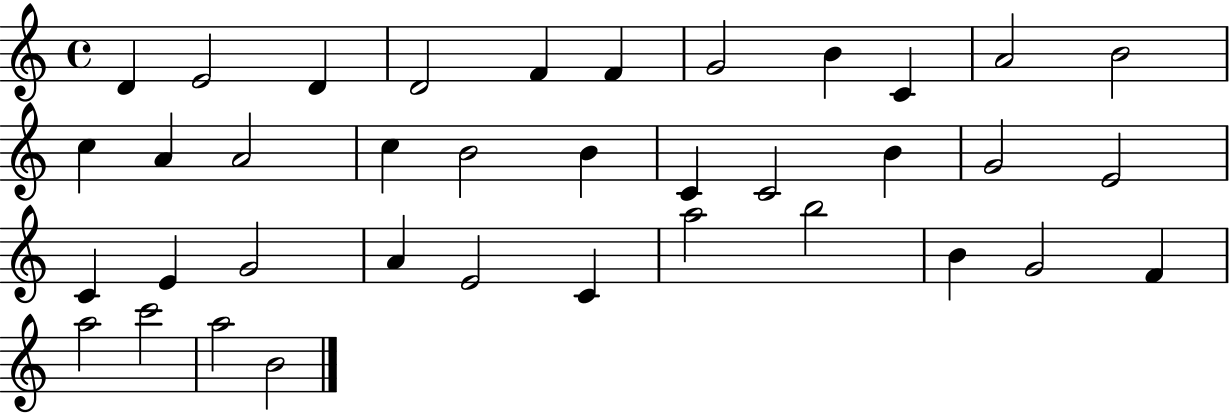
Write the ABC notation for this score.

X:1
T:
M:C
L:1/8
K:C
D2 E4 D2 | D4 F2 F2 | G4 B2 C2 | A4 B4 |
c2 A2 A4 | c2 B4 B2 | C2 C4 B2 | G4 E4 |
C2 E2 G4 | A2 E4 C2 | a4 b4 | B2 G4 F2 |
a4 c'4 | a4 B4 |]